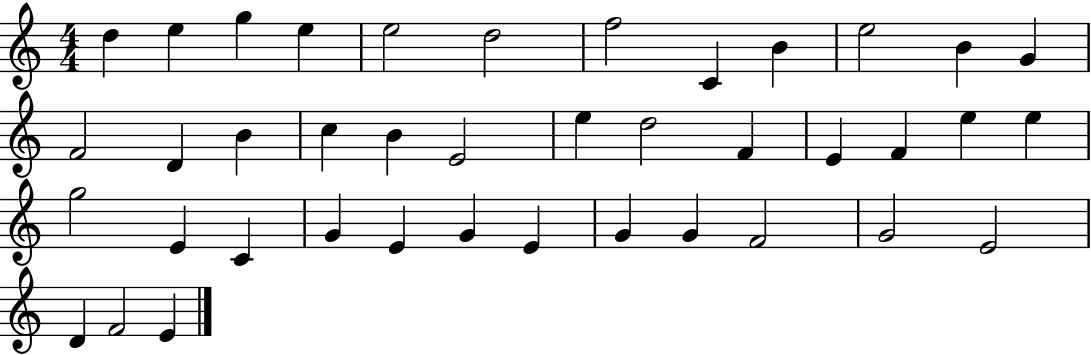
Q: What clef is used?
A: treble